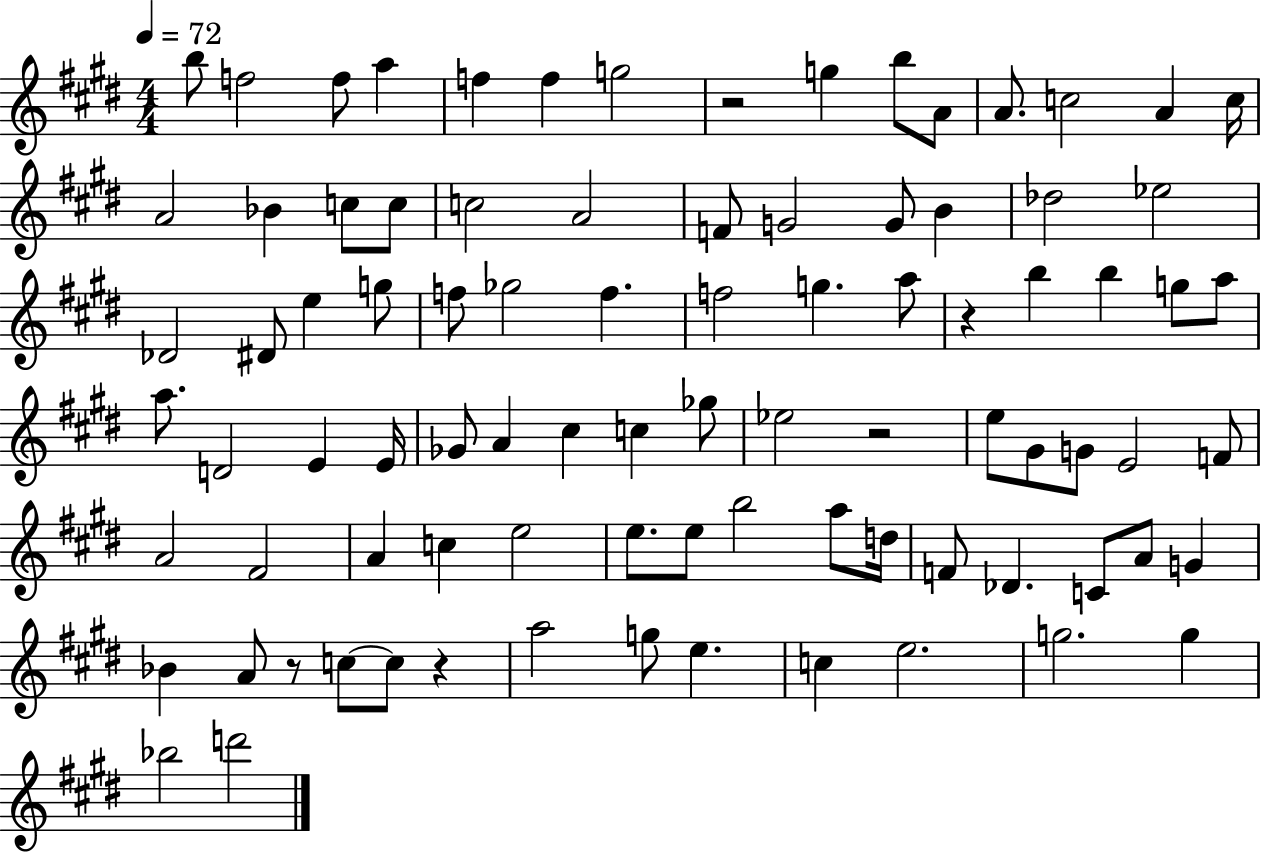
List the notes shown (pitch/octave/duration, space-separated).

B5/e F5/h F5/e A5/q F5/q F5/q G5/h R/h G5/q B5/e A4/e A4/e. C5/h A4/q C5/s A4/h Bb4/q C5/e C5/e C5/h A4/h F4/e G4/h G4/e B4/q Db5/h Eb5/h Db4/h D#4/e E5/q G5/e F5/e Gb5/h F5/q. F5/h G5/q. A5/e R/q B5/q B5/q G5/e A5/e A5/e. D4/h E4/q E4/s Gb4/e A4/q C#5/q C5/q Gb5/e Eb5/h R/h E5/e G#4/e G4/e E4/h F4/e A4/h F#4/h A4/q C5/q E5/h E5/e. E5/e B5/h A5/e D5/s F4/e Db4/q. C4/e A4/e G4/q Bb4/q A4/e R/e C5/e C5/e R/q A5/h G5/e E5/q. C5/q E5/h. G5/h. G5/q Bb5/h D6/h